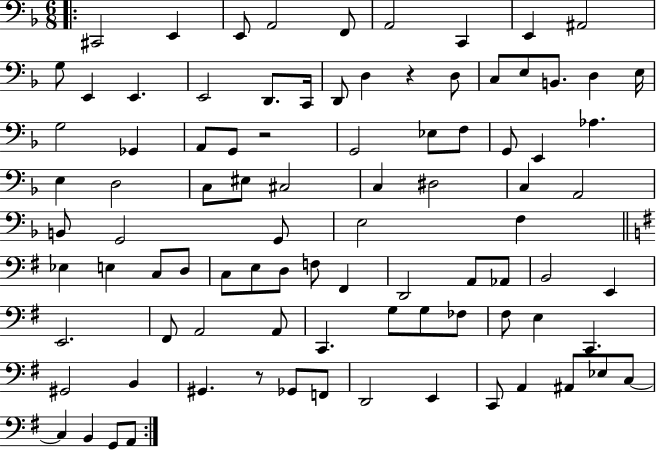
{
  \clef bass
  \numericTimeSignature
  \time 6/8
  \key f \major
  \repeat volta 2 { \bar ".|:" cis,2 e,4 | e,8 a,2 f,8 | a,2 c,4 | e,4 ais,2 | \break g8 e,4 e,4. | e,2 d,8. c,16 | d,8 d4 r4 d8 | c8 e8 b,8. d4 e16 | \break g2 ges,4 | a,8 g,8 r2 | g,2 ees8 f8 | g,8 e,4 aes4. | \break e4 d2 | c8 eis8 cis2 | c4 dis2 | c4 a,2 | \break b,8 g,2 g,8 | e2 f4 | \bar "||" \break \key g \major ees4 e4 c8 d8 | c8 e8 d8 f8 fis,4 | d,2 a,8 aes,8 | b,2 e,4 | \break e,2. | fis,8 a,2 a,8 | c,4. g8 g8 fes8 | fis8 e4 c,4. | \break gis,2 b,4 | gis,4. r8 ges,8 f,8 | d,2 e,4 | c,8 a,4 ais,8 ees8 c8~ | \break c4 b,4 g,8 a,8 | }
}